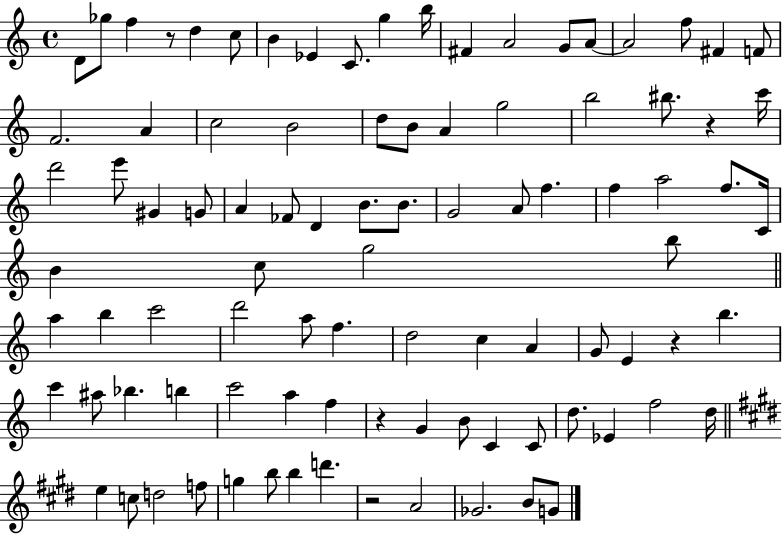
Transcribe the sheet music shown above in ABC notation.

X:1
T:
M:C
L:1/8
K:C
D _g f2 z d2 c | B2 _E2 C3/2 g2 b/2 | ^F2 A4 G A- | A4 f ^F2 =F |
F6 A2 | c4 B4 | d B A2 g4 | b4 ^b3/2 z2 c'/2 |
d'4 e' ^G2 =G | A2 _F D2 B3/2 B3/2 | G4 A f3 | f2 a4 f3/2 C/2 |
B2 c g4 b ||
K:C
a2 b2 c'4 | d'4 a f3 | d4 c2 A2 | G E2 z2 b3 |
c'2 ^a _b3 =b2 | c'4 a2 f2 | z2 G2 B C2 C | d3/2 _E2 f4 d/2 ||
K:E
e2 =c =d4 =f | =g2 b b2 =d'3 | z4 A4 | _G6 B =G |]